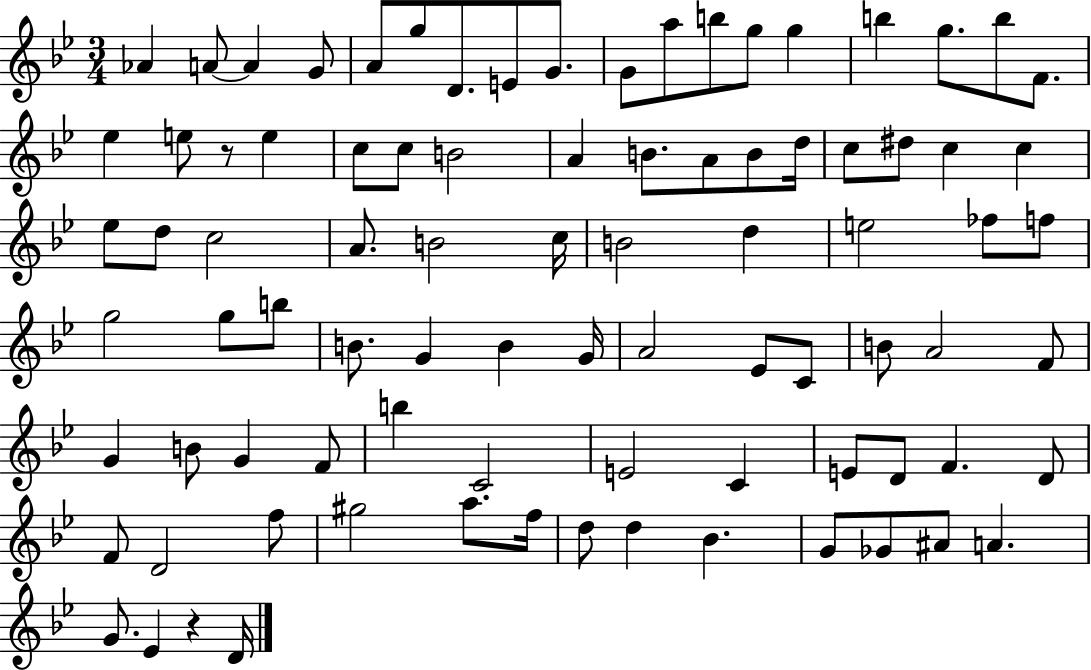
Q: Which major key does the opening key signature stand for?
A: Bb major